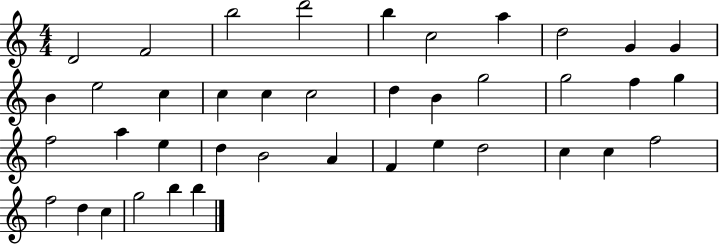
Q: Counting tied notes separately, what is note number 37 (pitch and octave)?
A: C5